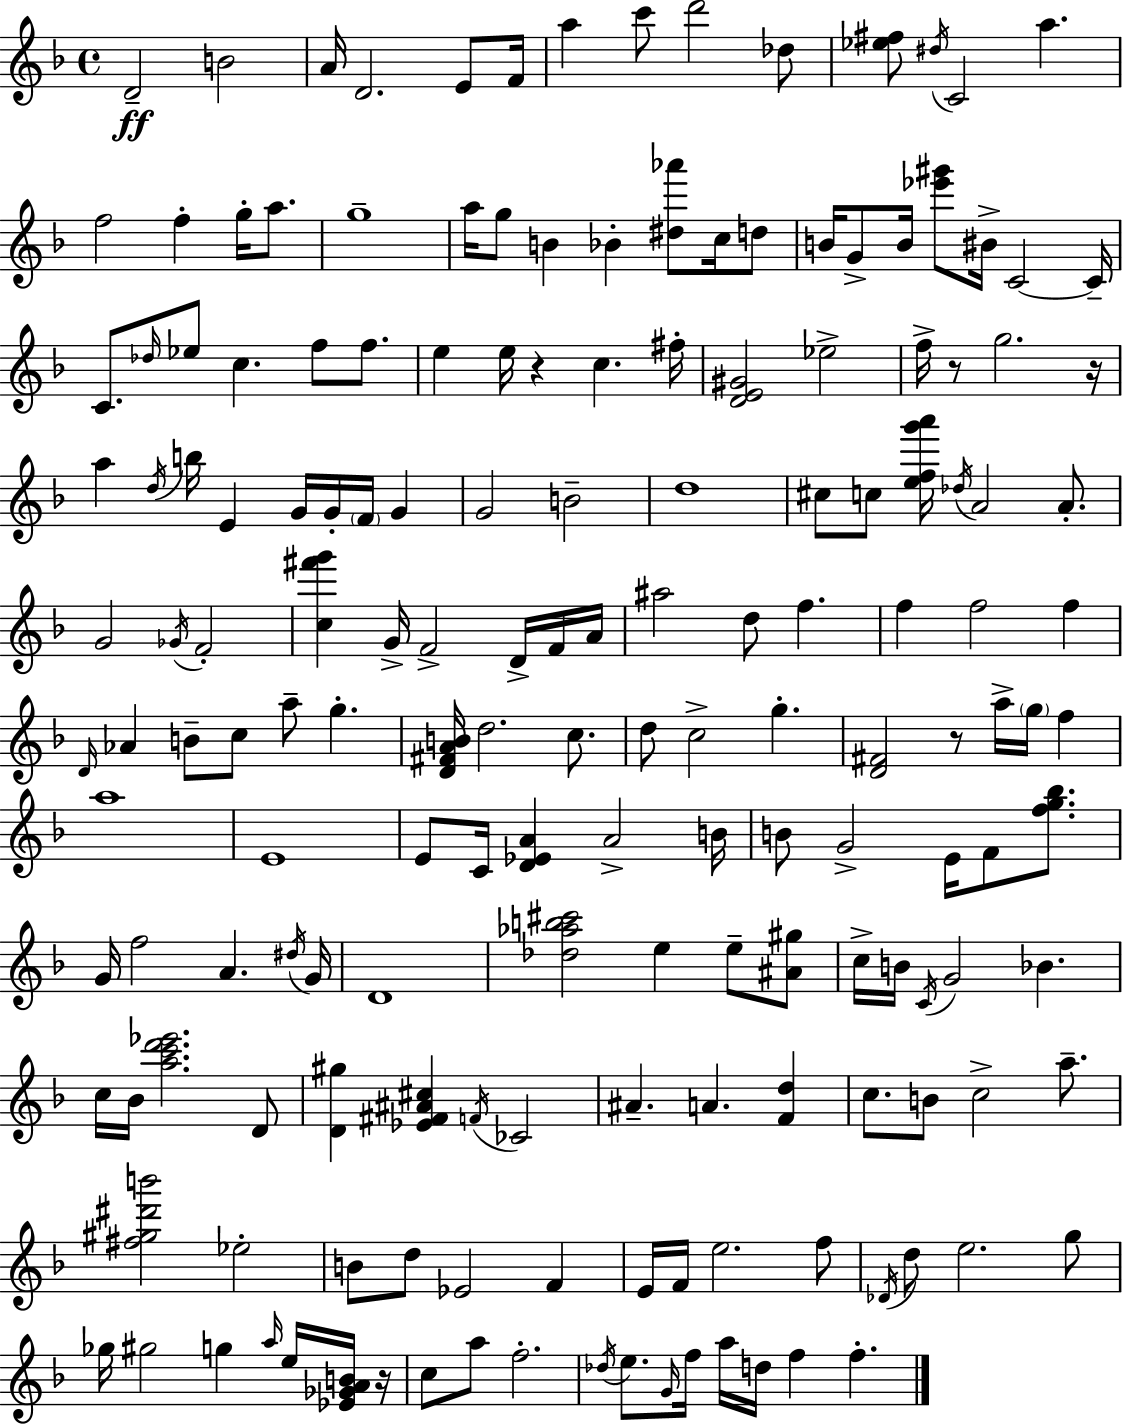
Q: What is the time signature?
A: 4/4